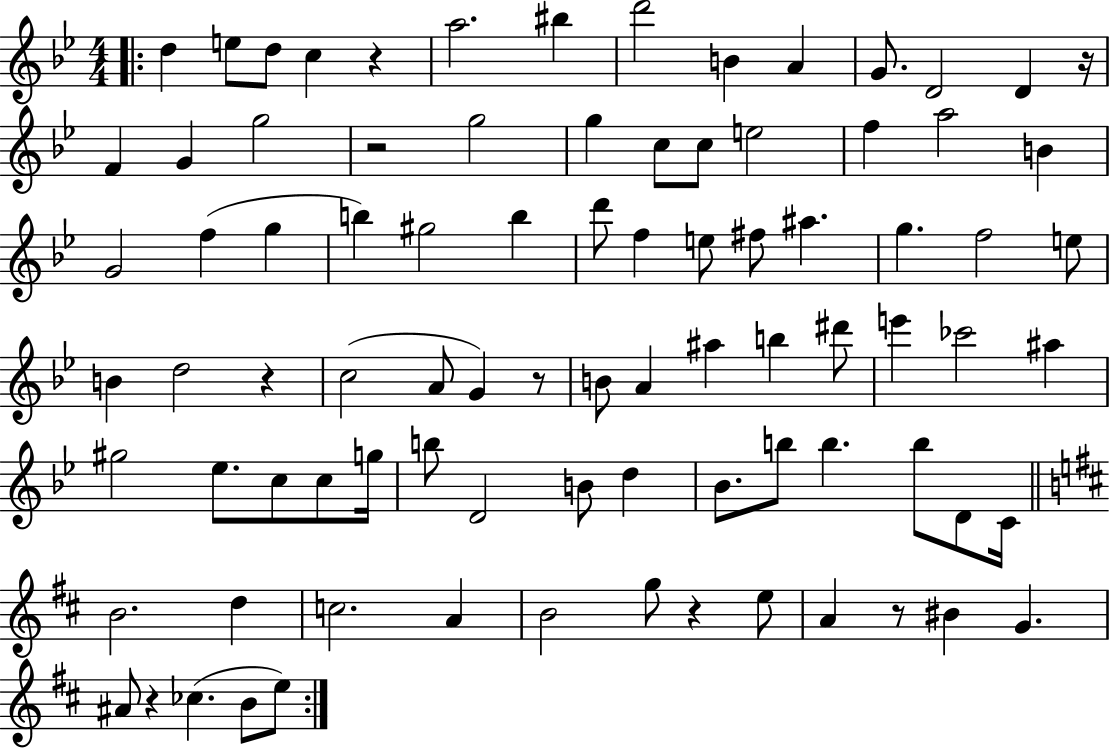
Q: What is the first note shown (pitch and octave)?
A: D5